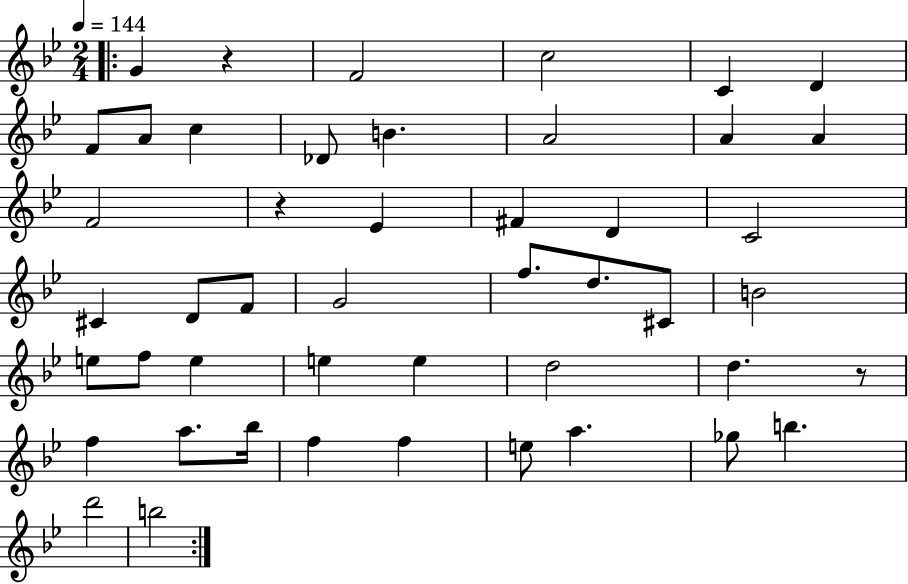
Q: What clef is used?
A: treble